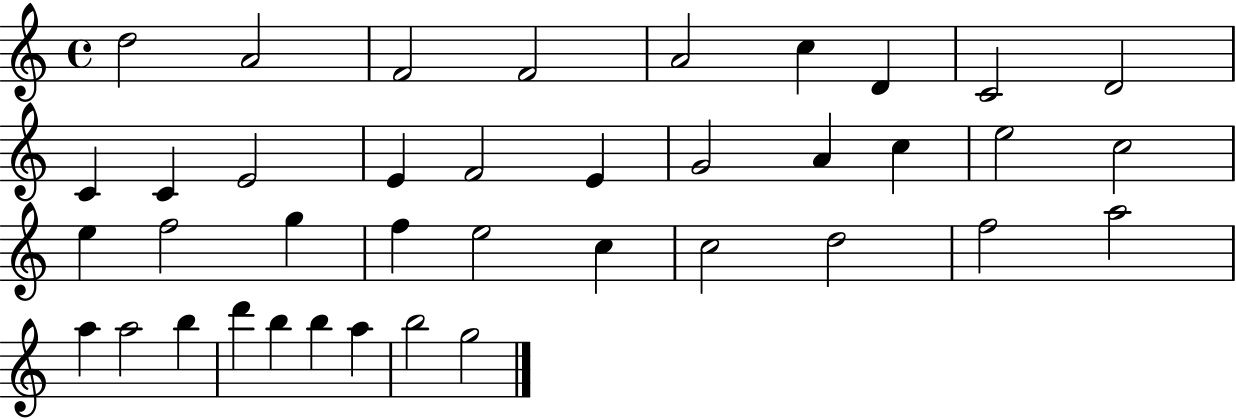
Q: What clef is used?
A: treble